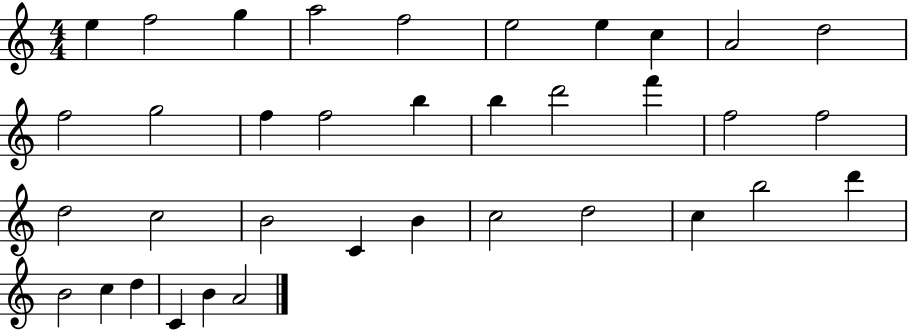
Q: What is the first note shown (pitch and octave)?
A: E5